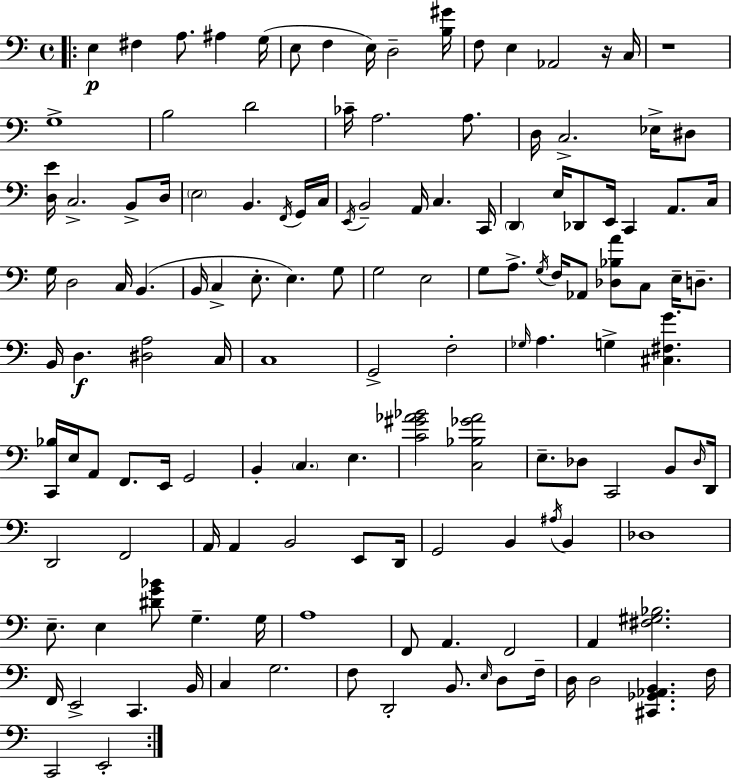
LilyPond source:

{
  \clef bass
  \time 4/4
  \defaultTimeSignature
  \key c \major
  \repeat volta 2 { \bar ".|:" e4\p fis4 a8. ais4 g16( | e8 f4 e16) d2-- <b gis'>16 | f8 e4 aes,2 r16 c16 | r1 | \break g1-> | b2 d'2 | ces'16-- a2. a8. | d16 c2.-> ees16-> dis8 | \break <d e'>16 c2.-> b,8-> d16 | \parenthesize e2 b,4. \acciaccatura { f,16 } g,16 c16 | \acciaccatura { e,16 } b,2-- a,16 c4. c,16 | \parenthesize d,4 e16 des,8 e,16 c,4 a,8. c16 | \break g16 d2 c16 b,4.( | b,16 c4-> e8.-. e4.) g8 | g2 e2 | g8 a8.-> \acciaccatura { g16 } f16 aes,8 <des bes a'>8 c8 e16-- d8.-- | \break b,16 d4.\f <dis a>2 c16 | c1 | g,2-> f2-. | \grace { ges16 } a4. g4-> <cis fis g'>4. | \break <c, bes>16 e16 a,8 f,8. e,16 g,2 | b,4-. \parenthesize c4. e4. | <c' gis' aes' bes'>2 <c bes ges' aes'>2 | e8.-- des8 c,2 b,8 \grace { des16 } d,16 | \break d,2 f,2 | a,16 a,4 b,2 e,8 d,16 | g,2 b,4 \acciaccatura { ais16 } b,4 | des1 | \break e8.-- e4 <dis' g' bes'>8 g4.-- g16 | a1 | f,8 a,4. f,2 | a,4 <fis gis bes>2. | \break f,16 e,2-> c,4. b,16 | c4 g2. | f8 d,2-. b,8. \grace { e16 } d8 f16-- | d16 d2 <cis, ges, aes, b,>4. f16 | \break c,2 e,2-. | }
}